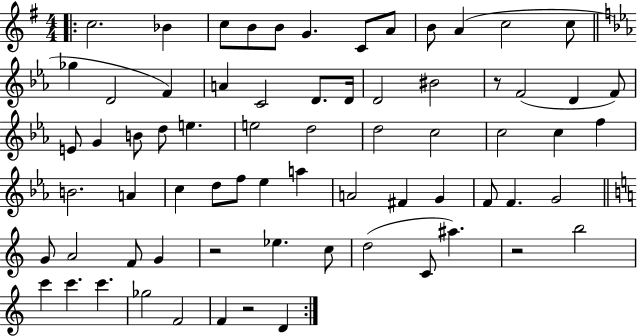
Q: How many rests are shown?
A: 4